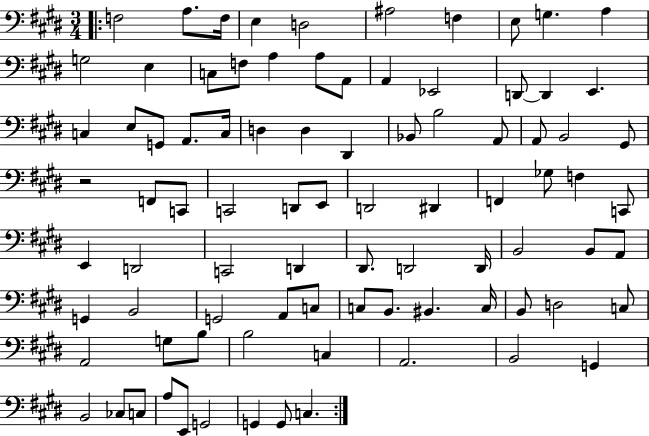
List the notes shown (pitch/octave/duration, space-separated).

F3/h A3/e. F3/s E3/q D3/h A#3/h F3/q E3/e G3/q. A3/q G3/h E3/q C3/e F3/e A3/q A3/e A2/e A2/q Eb2/h D2/e D2/q E2/q. C3/q E3/e G2/e A2/e. C3/s D3/q D3/q D#2/q Bb2/e B3/h A2/e A2/e B2/h G#2/e R/h F2/e C2/e C2/h D2/e E2/e D2/h D#2/q F2/q Gb3/e F3/q C2/e E2/q D2/h C2/h D2/q D#2/e. D2/h D2/s B2/h B2/e A2/e G2/q B2/h G2/h A2/e C3/e C3/e B2/e. B#2/q. C3/s B2/e D3/h C3/e A2/h G3/e B3/e B3/h C3/q A2/h. B2/h G2/q B2/h Cb3/e C3/e A3/e E2/e G2/h G2/q G2/e C3/q.